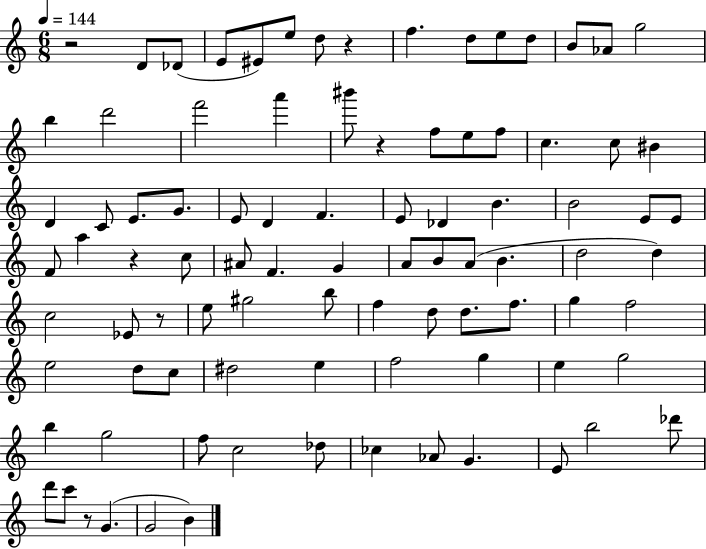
{
  \clef treble
  \numericTimeSignature
  \time 6/8
  \key c \major
  \tempo 4 = 144
  r2 d'8 des'8( | e'8 eis'8) e''8 d''8 r4 | f''4. d''8 e''8 d''8 | b'8 aes'8 g''2 | \break b''4 d'''2 | f'''2 a'''4 | bis'''8 r4 f''8 e''8 f''8 | c''4. c''8 bis'4 | \break d'4 c'8 e'8. g'8. | e'8 d'4 f'4. | e'8 des'4 b'4. | b'2 e'8 e'8 | \break f'8 a''4 r4 c''8 | ais'8 f'4. g'4 | a'8 b'8 a'8( b'4. | d''2 d''4) | \break c''2 ees'8 r8 | e''8 gis''2 b''8 | f''4 d''8 d''8. f''8. | g''4 f''2 | \break e''2 d''8 c''8 | dis''2 e''4 | f''2 g''4 | e''4 g''2 | \break b''4 g''2 | f''8 c''2 des''8 | ces''4 aes'8 g'4. | e'8 b''2 des'''8 | \break d'''8 c'''8 r8 g'4.( | g'2 b'4) | \bar "|."
}